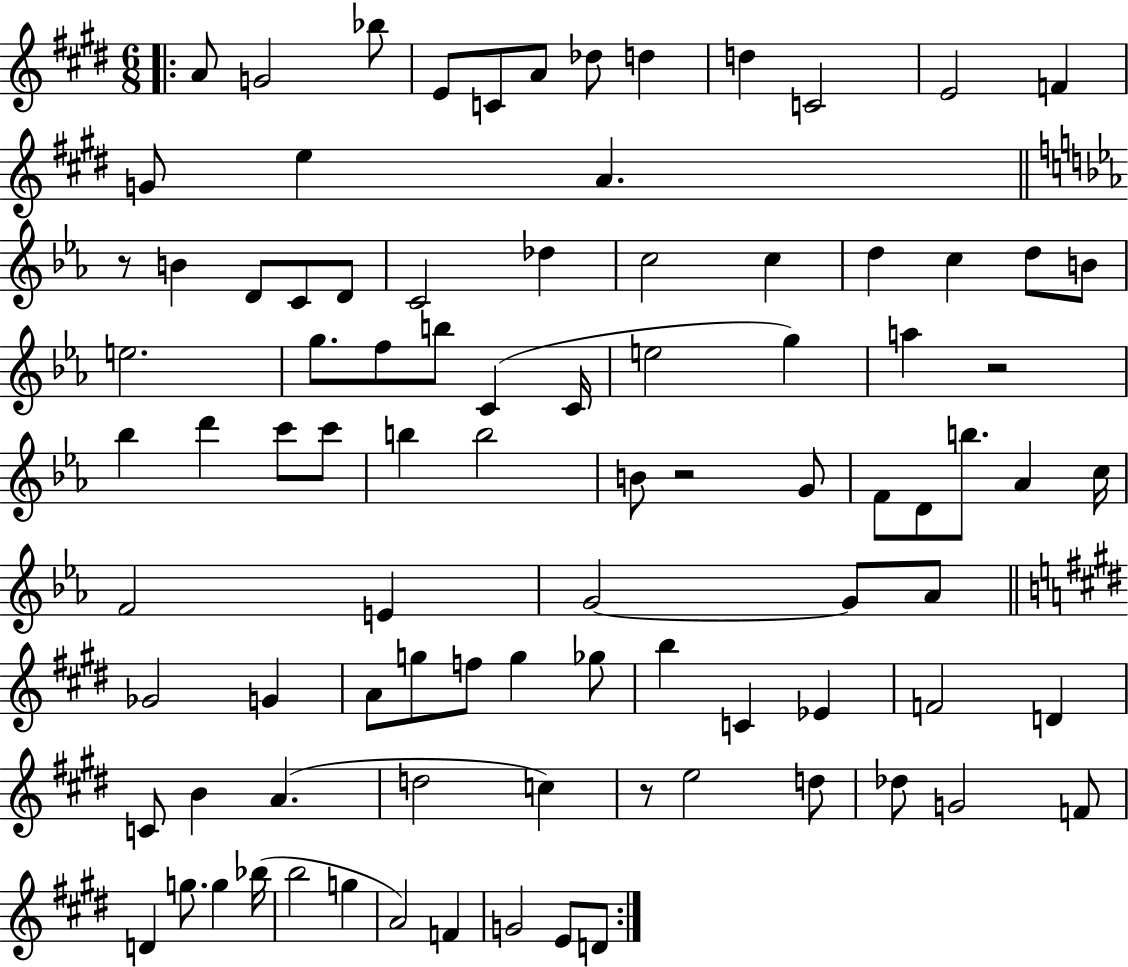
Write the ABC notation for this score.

X:1
T:
M:6/8
L:1/8
K:E
|: A =G4 _b | E =C A _d =d2 | =d2 =C4 | E4 =F2 |
=G e2 A3 ||
K:Eb
z =B2 D C D | C4 _d2 | c4 c2 | d2 c2 d =B |
=e6 | g3/2 f =b (C2 C/2 | =e4 g2) | =a2 z4 |
b2 d'2 c' c' | =b2 =b4 | =B z4 G | F D =b3/2 A2 c/2 |
F4 =E2 | G4- G A ||
K:E
_G4 =G2 | A =g =f =g2 _g | b2 =C2 _E2 | =F4 =D2 |
=C B2 (A3 | =d4 =c2) | z e4 =d | _d =G4 =F |
=D2 =g3/2 =g2 (_b/2 | b4 =g2 | A4) =F2 | =G4 E =D :|